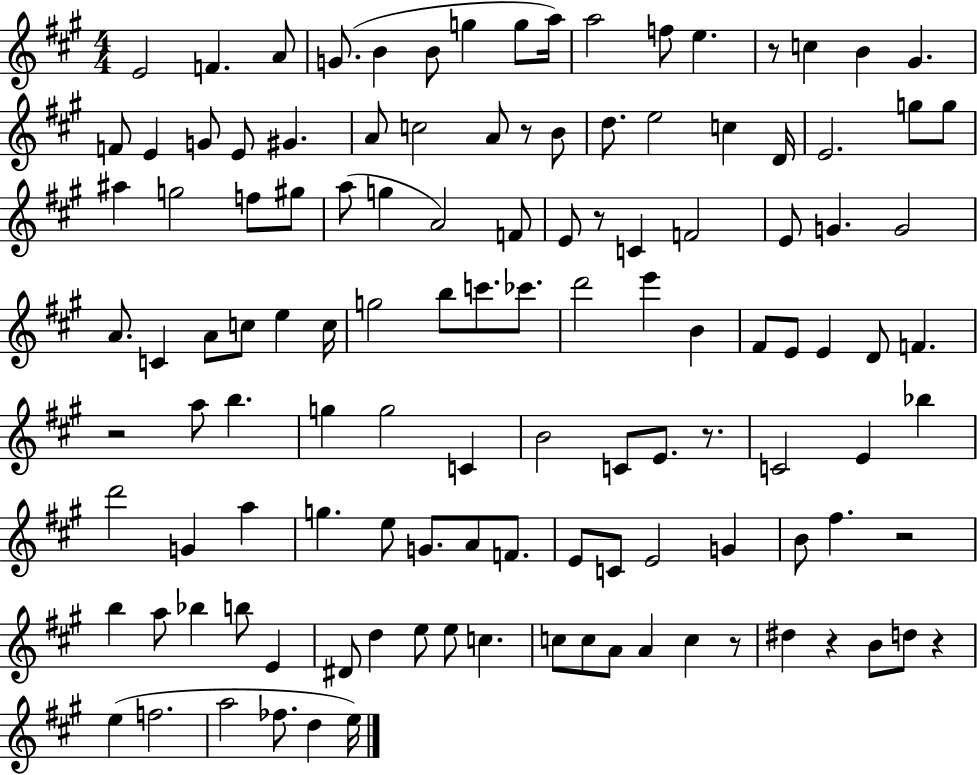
E4/h F4/q. A4/e G4/e. B4/q B4/e G5/q G5/e A5/s A5/h F5/e E5/q. R/e C5/q B4/q G#4/q. F4/e E4/q G4/e E4/e G#4/q. A4/e C5/h A4/e R/e B4/e D5/e. E5/h C5/q D4/s E4/h. G5/e G5/e A#5/q G5/h F5/e G#5/e A5/e G5/q A4/h F4/e E4/e R/e C4/q F4/h E4/e G4/q. G4/h A4/e. C4/q A4/e C5/e E5/q C5/s G5/h B5/e C6/e. Cb6/e. D6/h E6/q B4/q F#4/e E4/e E4/q D4/e F4/q. R/h A5/e B5/q. G5/q G5/h C4/q B4/h C4/e E4/e. R/e. C4/h E4/q Bb5/q D6/h G4/q A5/q G5/q. E5/e G4/e. A4/e F4/e. E4/e C4/e E4/h G4/q B4/e F#5/q. R/h B5/q A5/e Bb5/q B5/e E4/q D#4/e D5/q E5/e E5/e C5/q. C5/e C5/e A4/e A4/q C5/q R/e D#5/q R/q B4/e D5/e R/q E5/q F5/h. A5/h Fb5/e. D5/q E5/s